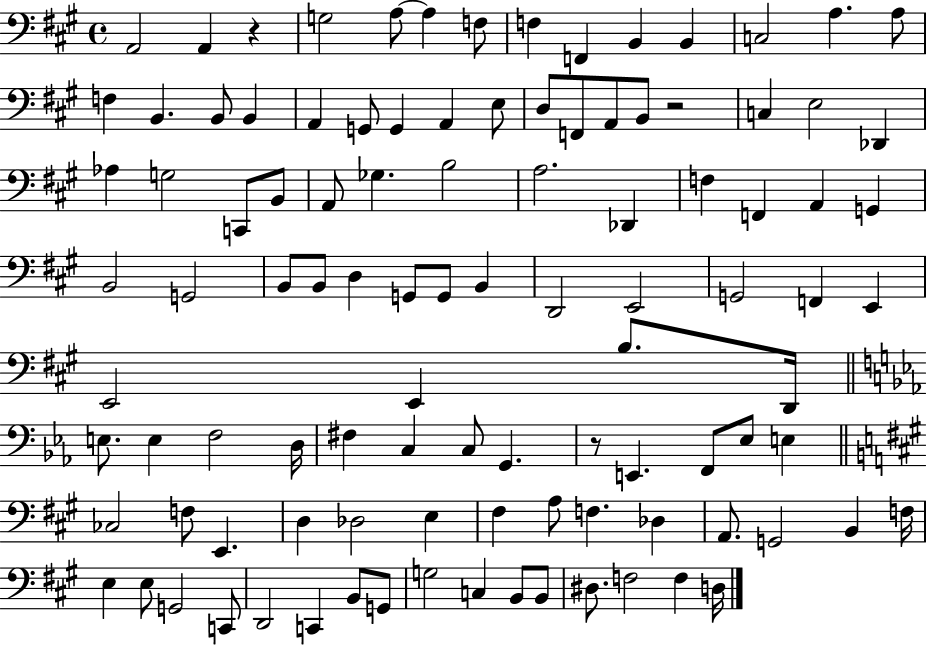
X:1
T:
M:C
L:1/8
K:A clef=bass
A,,4 A,,2 z2 | =G,4 A,- A,2 =F, | =F,2 =F,,2 B,,2 B,,2 | =C,4 A,3 A, |
=F,2 B,,3 B,, B,,2 | A,,2 =G,, =G,,2 A,,2 E, | D, =F,, A,, B,, z4 | =C,2 E,4 _D,,2 |
_A,2 =G,4 =C,, B,, | A,, _G,3 B,4 | A,6 _D,,2 | =F,2 =F,,2 A,,2 =G,,2 |
B,,4 =G,,4 | B,, B,, D,2 =G,, =G,, B,,2 | D,,4 E,,4 | =G,,4 =F,,2 E,,2 |
E,,4 E,,2 B,3/2 D,,/2 ||
K:Eb clef=bass
=E,3/2 =E,2 F,4 D,/2 | ^F,2 C,2 C, G,,3 | z =E,,3 F,, _E, =E,2 ||
K:A clef=bass
_C,4 =F, E,,3 | D,2 _D,4 E,2 | F,2 A, =F,3 _D,2 | A,,3/2 =G,,4 B,,2 =F,/2 |
E,2 E, =G,,4 =C,, | D,,4 =C,,2 B,, =G,, | =G,4 =C,2 B,, B,, | ^D,3/2 =F,4 =F,2 =D,/2 |]